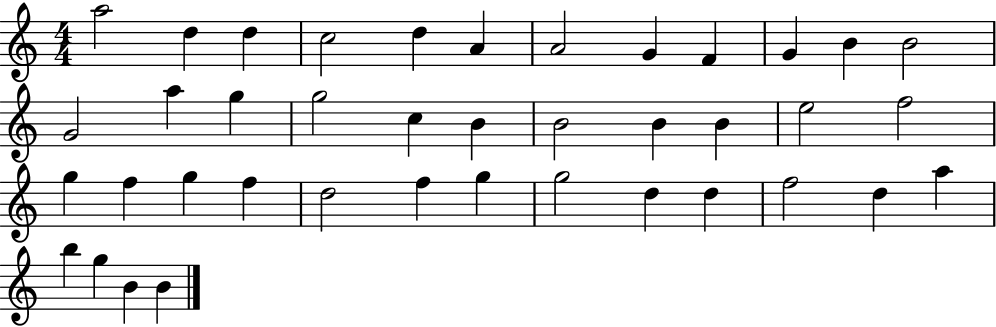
A5/h D5/q D5/q C5/h D5/q A4/q A4/h G4/q F4/q G4/q B4/q B4/h G4/h A5/q G5/q G5/h C5/q B4/q B4/h B4/q B4/q E5/h F5/h G5/q F5/q G5/q F5/q D5/h F5/q G5/q G5/h D5/q D5/q F5/h D5/q A5/q B5/q G5/q B4/q B4/q